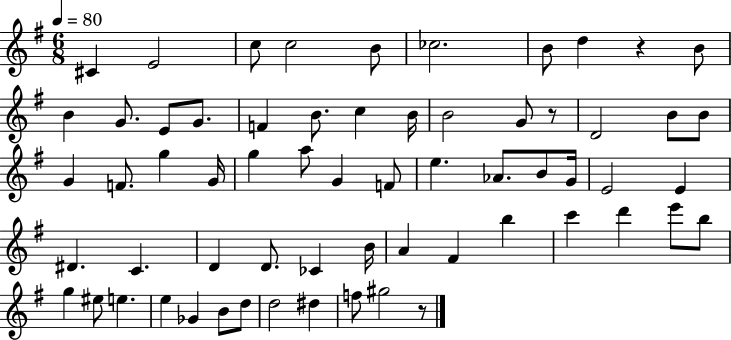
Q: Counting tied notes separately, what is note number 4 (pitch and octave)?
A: C5